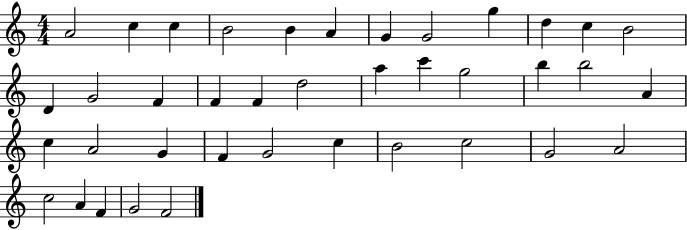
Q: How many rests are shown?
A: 0